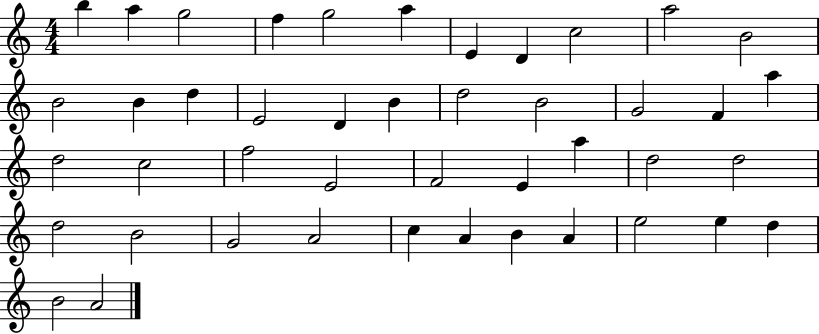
{
  \clef treble
  \numericTimeSignature
  \time 4/4
  \key c \major
  b''4 a''4 g''2 | f''4 g''2 a''4 | e'4 d'4 c''2 | a''2 b'2 | \break b'2 b'4 d''4 | e'2 d'4 b'4 | d''2 b'2 | g'2 f'4 a''4 | \break d''2 c''2 | f''2 e'2 | f'2 e'4 a''4 | d''2 d''2 | \break d''2 b'2 | g'2 a'2 | c''4 a'4 b'4 a'4 | e''2 e''4 d''4 | \break b'2 a'2 | \bar "|."
}